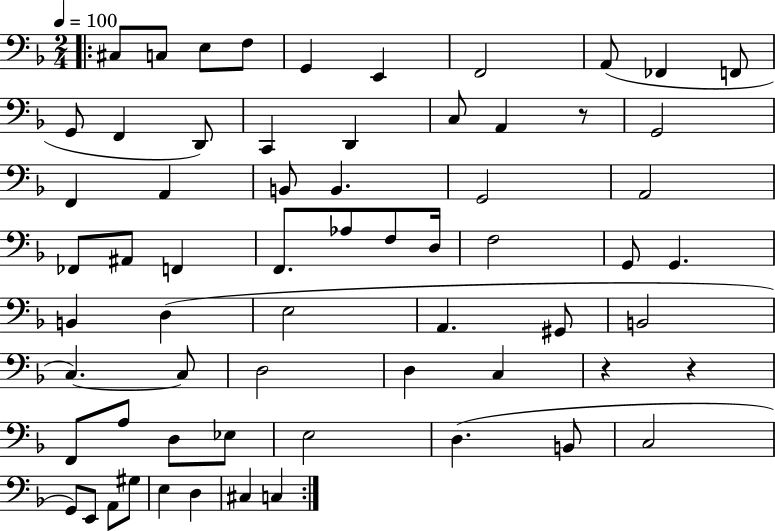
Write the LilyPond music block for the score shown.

{
  \clef bass
  \numericTimeSignature
  \time 2/4
  \key f \major
  \tempo 4 = 100
  \repeat volta 2 { \bar ".|:" cis8 c8 e8 f8 | g,4 e,4 | f,2 | a,8( fes,4 f,8 | \break g,8 f,4 d,8) | c,4 d,4 | c8 a,4 r8 | g,2 | \break f,4 a,4 | b,8 b,4. | g,2 | a,2 | \break fes,8 ais,8 f,4 | f,8. aes8 f8 d16 | f2 | g,8 g,4. | \break b,4 d4( | e2 | a,4. gis,8 | b,2 | \break c4.~) c8 | d2 | d4 c4 | r4 r4 | \break f,8 a8 d8 ees8 | e2 | d4.( b,8 | c2 | \break g,8) e,8 a,8 gis8 | e4 d4 | cis4 c4 | }
}